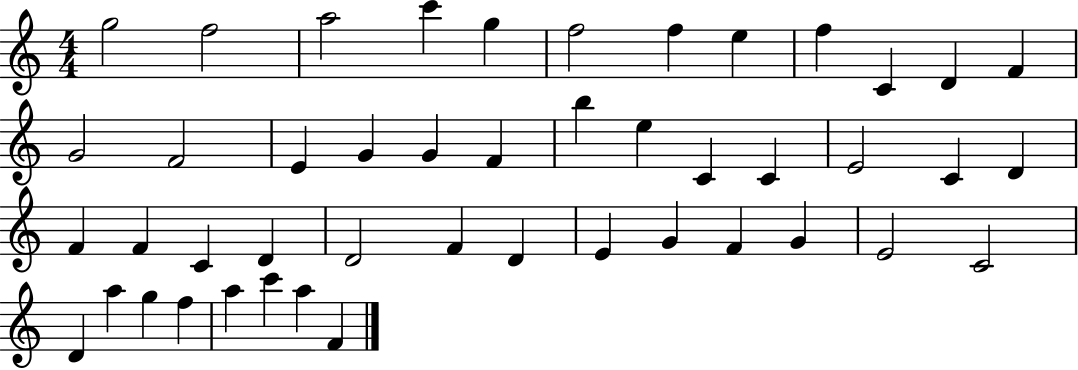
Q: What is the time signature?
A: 4/4